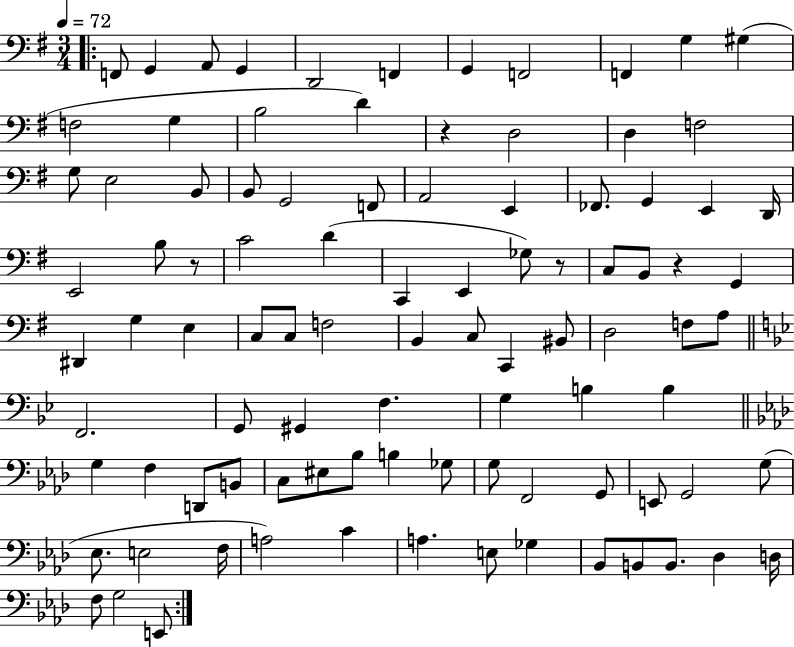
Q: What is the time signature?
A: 3/4